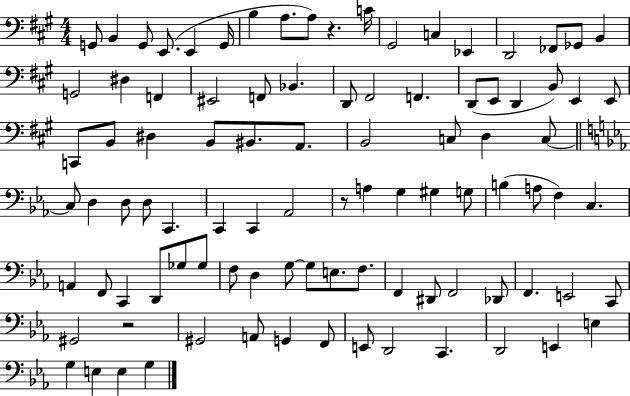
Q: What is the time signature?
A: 4/4